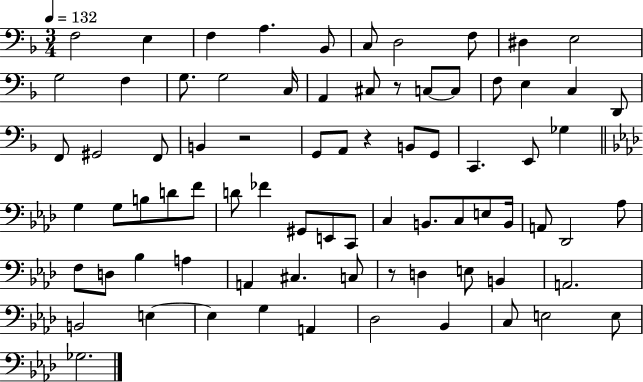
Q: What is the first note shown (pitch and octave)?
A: F3